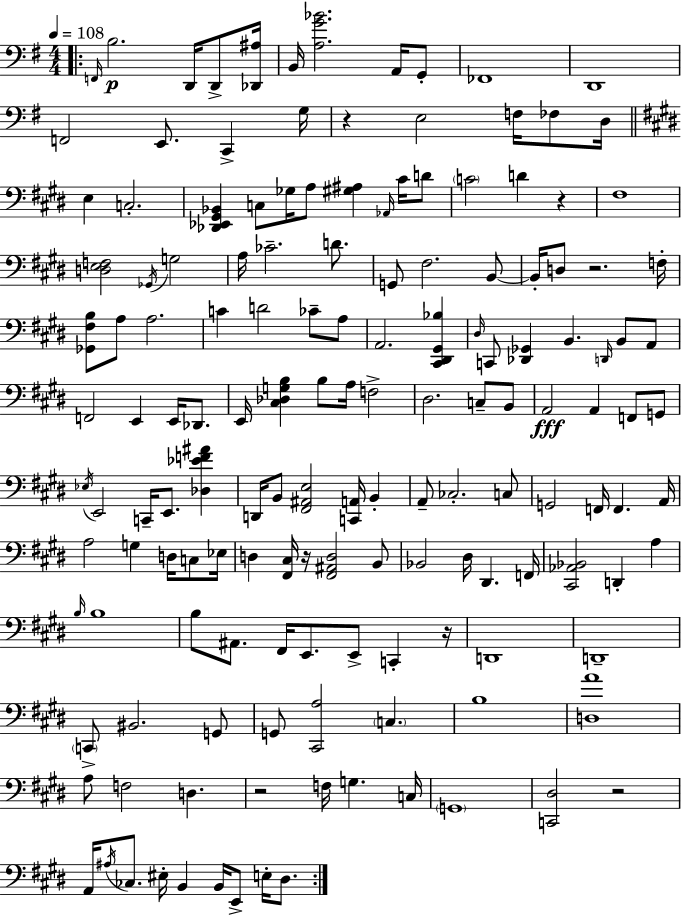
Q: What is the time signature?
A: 4/4